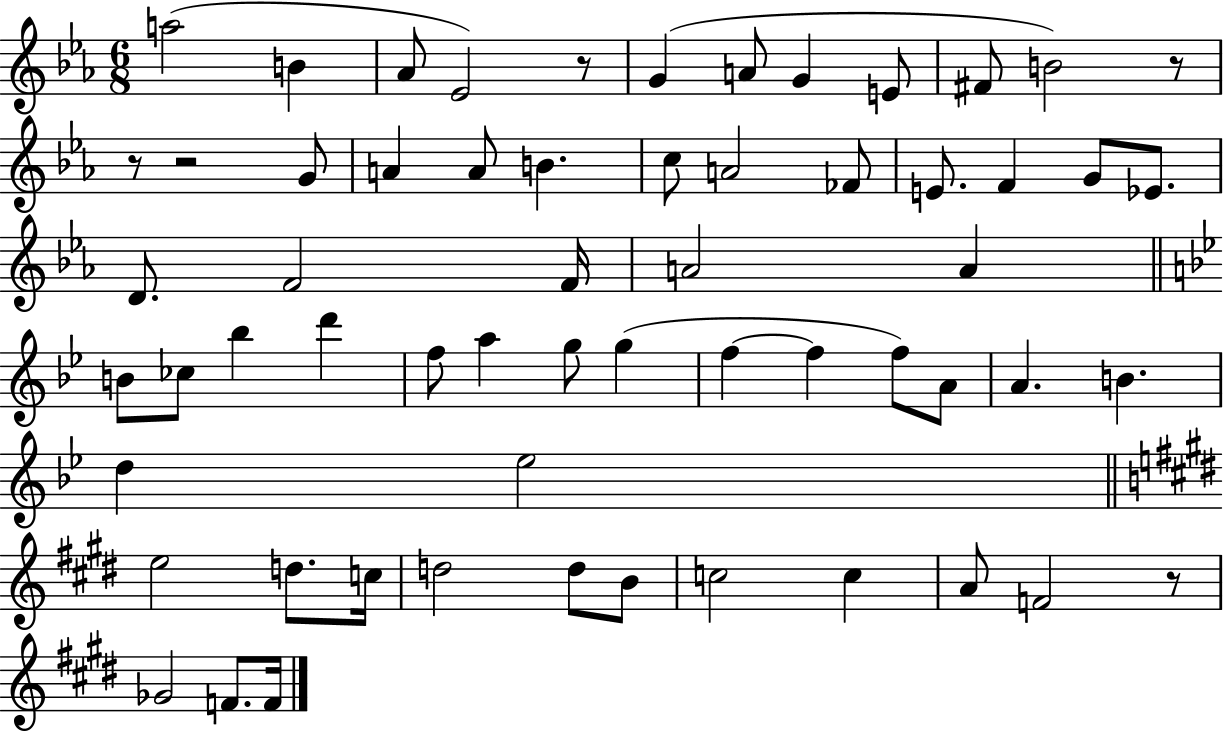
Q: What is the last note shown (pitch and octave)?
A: F4